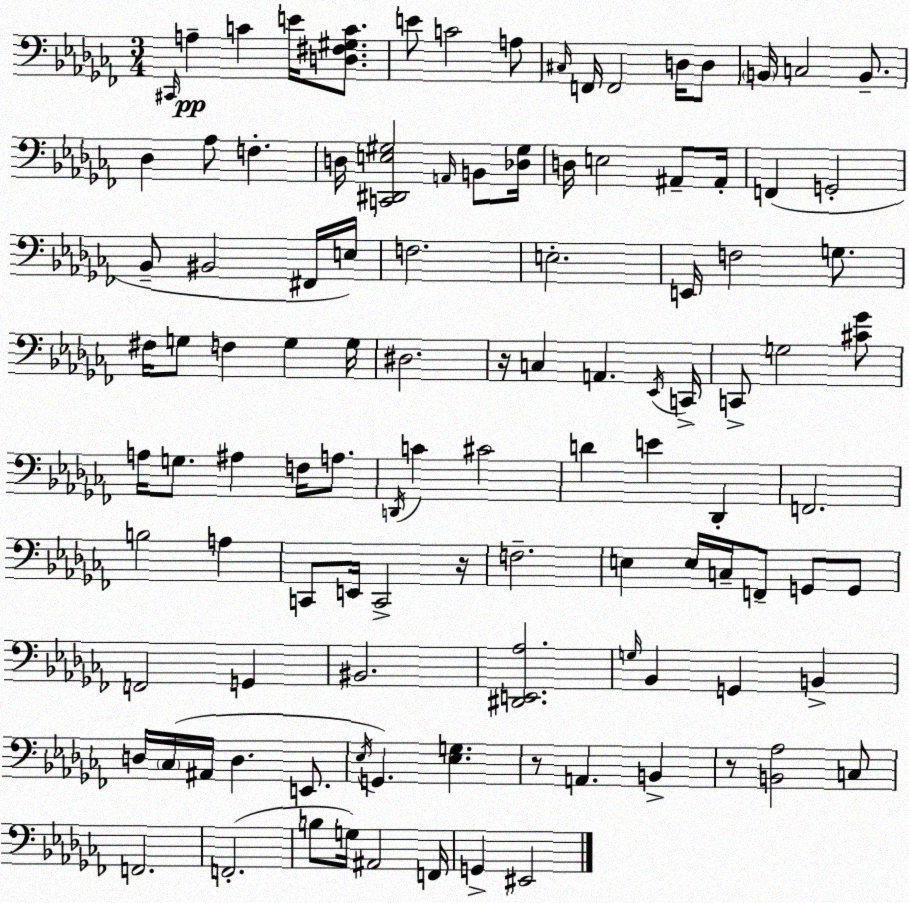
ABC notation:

X:1
T:
M:3/4
L:1/8
K:Abm clef=bass
{^C,,/2} !pp!!tenuto!=A,2 =C2 =E/2 [=D,^F,^G,=C]3/2 | =E =C4 =A, | {^C,/2} =F,,/2 =F,,4 =D,/2 =D, | =B,,/2 =C,4 !tenuto!=B,,3/2 |
D,2 A, .=F,3 | =D,/2 [=C,,^D,,=E,^G,]4 {=A,,/2} =B,, [_D,^G,]/2 | =D,/2 =E,4 !tenuto!^A,, .^A,,/2 | (=F,,2 .=G,,4 |
!tenuto!B,, ^B,,4 ^F,,/2 =E,/2) | =F,6 | .=E,6 | =E,,/2 =F,4 =G,3/2 |
^F,/2 =G, =F,2 =G,2 =G,/2 | ^D,6 | z/2 =C,2 =A,,3 {/E,,/2} !accent!=C,,/2 | !accent!=C,, =G,4 [^C_G] |
=A,/2 =G,3/2 ^A,2 =F,/2 =A,3/2 | {/=D,,/2} =C2 ^C4 | =D2 =E2 ._D,,2 | =F,,6 |
=B,4 =A,2 | =C,, =E,,/2 !accent!=C,,4 z/2 | !tenuto!=F,6 | =E,2 =E,/2 !tenuto!=C,/2 !tenuto!=F,, =G,, =G,, |
=F,,4 =G,,2 | ^B,,6 | [^D,,=E,,A,]6 | {=G,/2} B,,2 =G,,2 !accent!=B,,2 |
=D,/2 (C,/2 ^A,,/2 =D,3 =E,,3/2 | {/E,/2} =G,,3) [E,=G,]3 | z =A,,3 !accent!=B,,2 | z [=B,,A,]4 =C, |
=F,,6 | (.=F,,6 | =B, =G,/2) ^A,,4 =F,,/2 | !accent!=G,,2 ^E,,4 |]